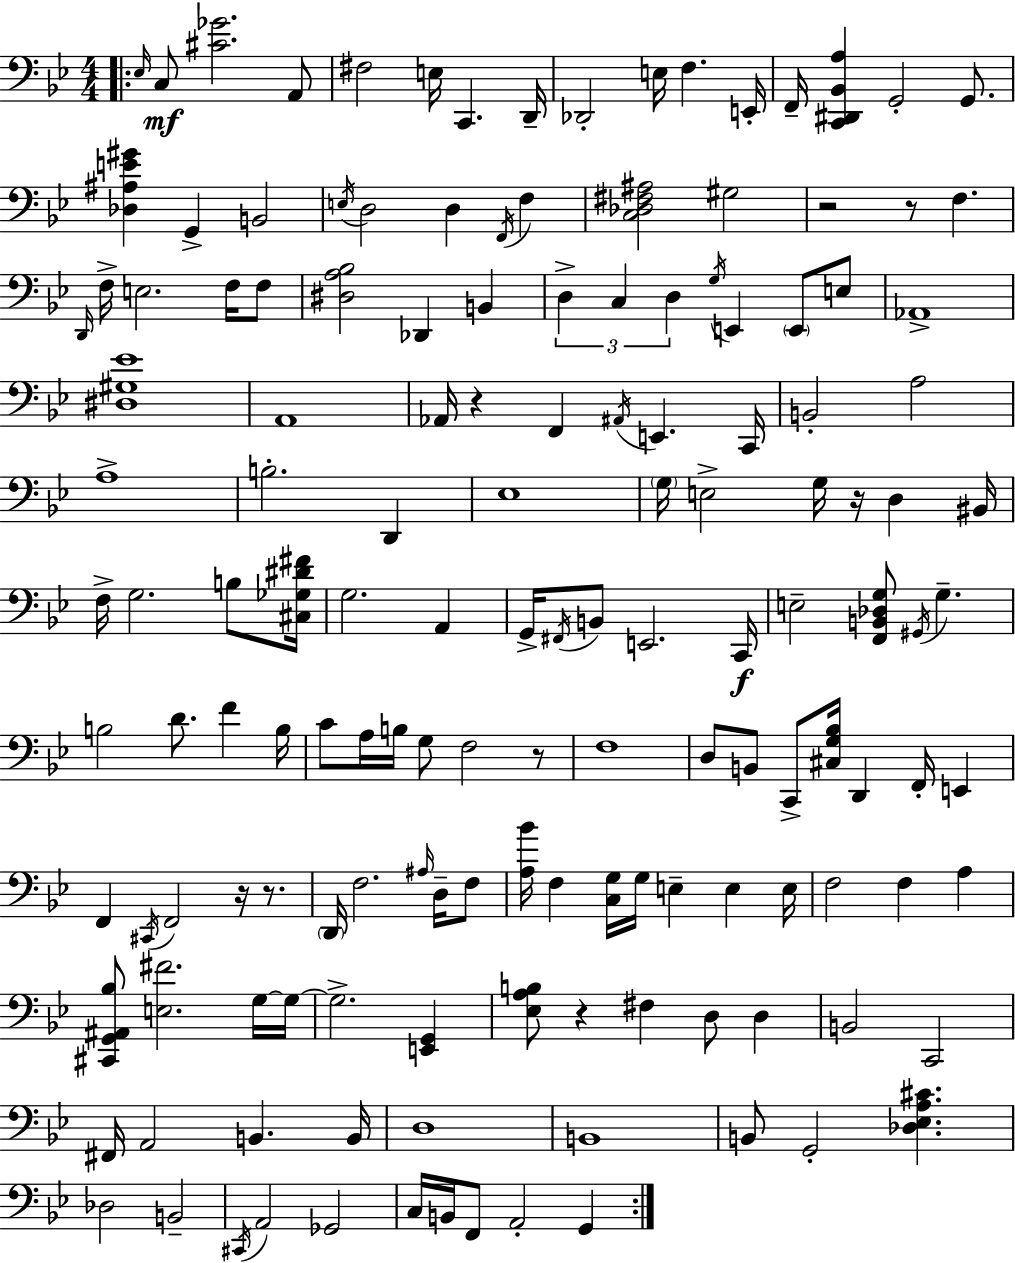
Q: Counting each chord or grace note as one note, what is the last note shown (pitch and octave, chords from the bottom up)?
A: G2